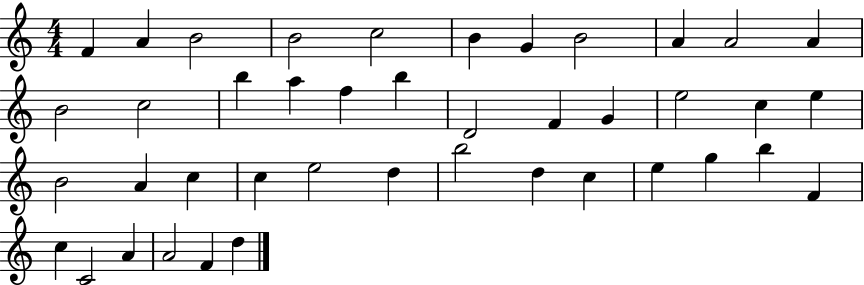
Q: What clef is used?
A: treble